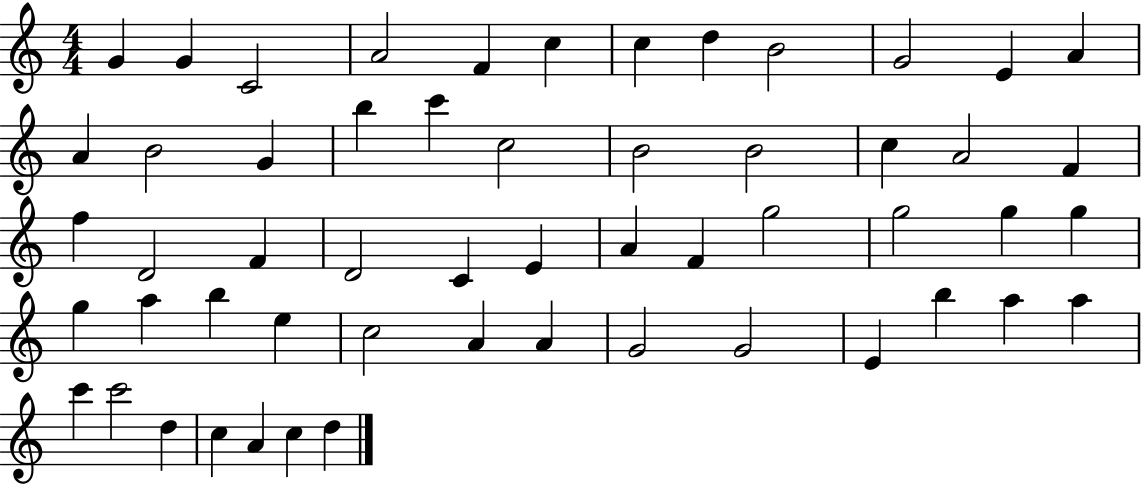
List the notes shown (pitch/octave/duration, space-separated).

G4/q G4/q C4/h A4/h F4/q C5/q C5/q D5/q B4/h G4/h E4/q A4/q A4/q B4/h G4/q B5/q C6/q C5/h B4/h B4/h C5/q A4/h F4/q F5/q D4/h F4/q D4/h C4/q E4/q A4/q F4/q G5/h G5/h G5/q G5/q G5/q A5/q B5/q E5/q C5/h A4/q A4/q G4/h G4/h E4/q B5/q A5/q A5/q C6/q C6/h D5/q C5/q A4/q C5/q D5/q